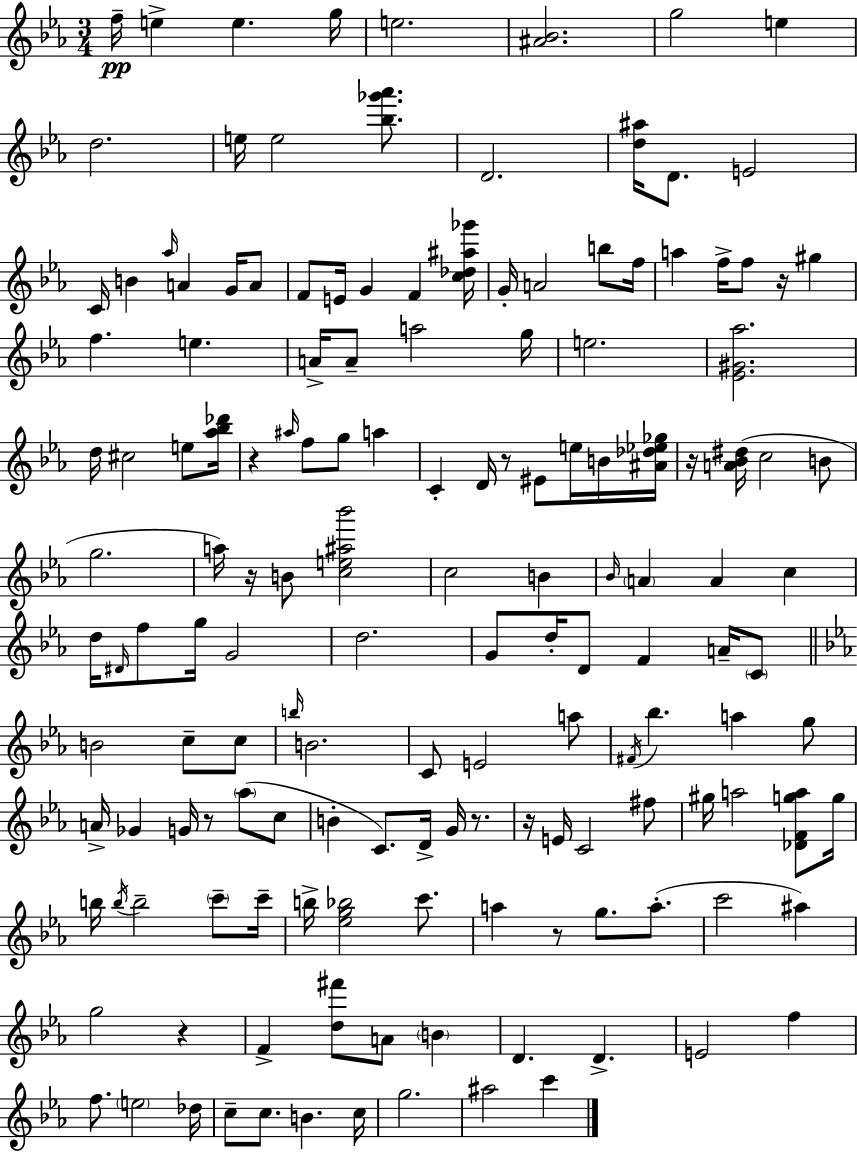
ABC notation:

X:1
T:
M:3/4
L:1/8
K:Cm
!pp!!tenuto!f/2 !accent!=e2 =e3 g/2 | =e6 | [^AB]6 | g4 =e2 |
d6 | =e/2 =e4 [b_g'a']3/2 | D6 | [d^a]/2 D3/2 =E4 |
C/2 =B2 {a/2} =A2 G/2 =A | F =E/2 G2 F2 [c_d^a_g']/2 | .G/2 =A4 =b f/2 | =a2 !accent!f/2 f z/2 ^g2 |
f3 =e3 | !accent!=A/2 !tenuto!=A =a4 g/2 | =e6 | [E^Ga]6 |
d/2 ^c4 =e [ab_d']/2 | z2 {^a/2} f g =a2 | .C2 D/2 z ^E =e/2 =B/2 [^A_d_e_g]/2 | z/2 ([=AB^d]/2 c4 =B |
g6 | =a/2) z/2 =B [c=e^a_b']4 | c4 =B2 | {B/2} =A2 =A2 c2 |
d/2 {^D/2} f g/2 G4 | d6 | G .d/2 D F2 !tenuto!=A/2 C ||
K:Eb
=B4 !tenuto!c c | {=b/2} =B6 | C =E4 =a | {/^F/2} b3 =a2 g |
!accent!=A/2 _G2 =G/2 z (_a c | .=B2 C3/2) !accent!D/2 G/2 z3/2 | z/2 =E/2 C4 ^f | ^g/2 =a4 [_DF=g=a] =g/2 |
=b/2 {/=b/2} !tenuto!=b4 !tenuto!c' !tenuto!c'/2 | !accent!=b/2 [eg_b]4 c'3/2 | =a2 z g3/2 (.=a3/2 | c'4 ^a2) |
g4 z2 | !accent!F2 [d^f'] =A =B2 | D3 !accent!D3 | =E4 f2 |
f3/2 =e4 _d/2 | !tenuto!c c3/2 =B3 c/2 | g6 | ^a4 c'2 |]